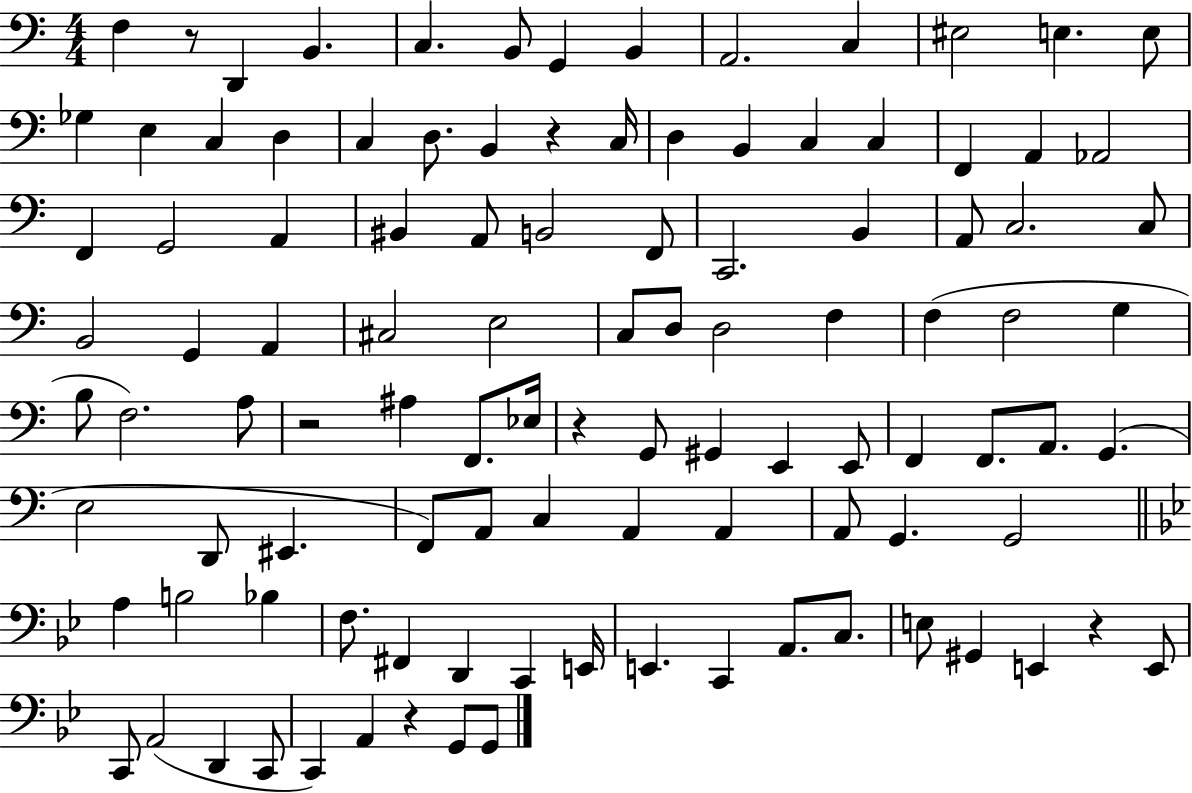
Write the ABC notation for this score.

X:1
T:
M:4/4
L:1/8
K:C clef=bass
F,2 z D,,2 B,,3 | C,3 B,, G,,2 B,,2 | A,,6 C,2 | ^E,4 =E,3 =E, |
_G,2 E,2 C,2 D,2 | C,2 D,3/2 B,,2 z2 C,/2 | D,2 B,,2 C,2 C,2 | F,,2 A,,2 _A,,4 |
F,,2 G,,4 A,,2 | ^B,,2 A,, =B,,4 F,, | C,,6 B,,2 | A,, C,6 C, |
B,,4 G,,2 A,,2 | ^C,4 E,4 | C, D, D,4 F,2 | (F,2 F,4 G,2 |
B, F,6) A, | z4 ^A,2 F,,3/2 _E,/2 | z2 G,, ^G,,2 E,,2 E,, | F,,2 F,,3/2 A,,3/2 (G,,3 |
E,4 D,, ^E,,3 | F,,) A,, C,2 A,,2 A,,2 | A,, G,,3 G,,4 ||
K:Bb clef=bass
A,2 =B,4 _B,2 | F,3/2 ^F,,2 D,,2 C,,2 =E,,/2 | =E,,3 C,,2 A,,3/2 C,3/2 | =E, ^G,,2 =E,,2 z2 =E,, |
C,, (A,,4 D,,2 C,, | C,,2) A,,2 z2 G,, G,, |]